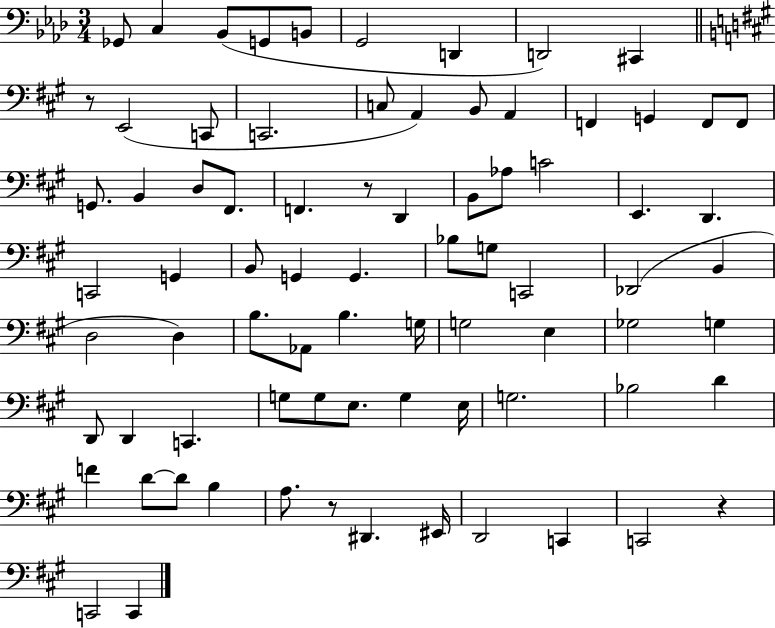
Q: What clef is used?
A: bass